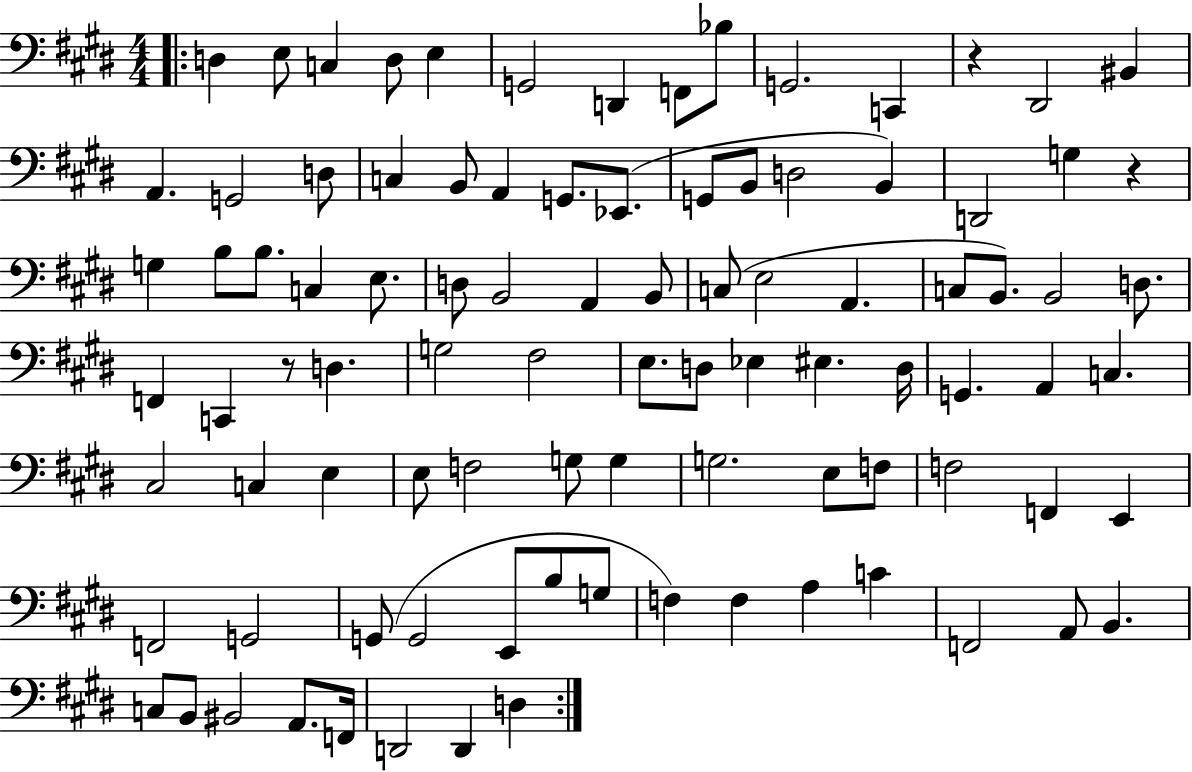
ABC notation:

X:1
T:
M:4/4
L:1/8
K:E clef=bass
|: =D,2 E, =C,2 =D, E,2 | =G,,4 =D,,2 =F,, _B, | =G,,6 =C,,2 | z2 D,,4 ^B,,2 |
A,,3 =G,,4 =D, | =C,2 B,, A,,2 =G,,3/2 (_E,,3/2 | =G,, B,, =D,4 B,,2) | =D,,4 =G,2 z2 |
=G,2 B, B,3/2 =C,2 E,3/2 | =D, B,,4 A,,2 B,, | (=C, E,4 A,,3 | =C, B,,3/2) B,,4 =D,3/2 |
=F,,2 =C,,2 z =D,3 | =G,4 F,4 | E,3/2 =D, _E,2 ^E,3 =D,/2 | =G,,3 A,,2 =C,3 |
C,4 =C,2 E,2 | E, =F,4 =G, =G,2 | =G,6 E, =F, | =F,4 =F,,2 E,,2 |
=F,,4 =G,,4 | (=G,, =G,,4 E,, B, =G, | =F,2) =F,2 A,2 =C2 | =F,,4 A,, B,,3 |
=C, B,, ^B,,4 A,,3/2 =F,,/2 | =D,,4 =D,,2 =D,2 :|